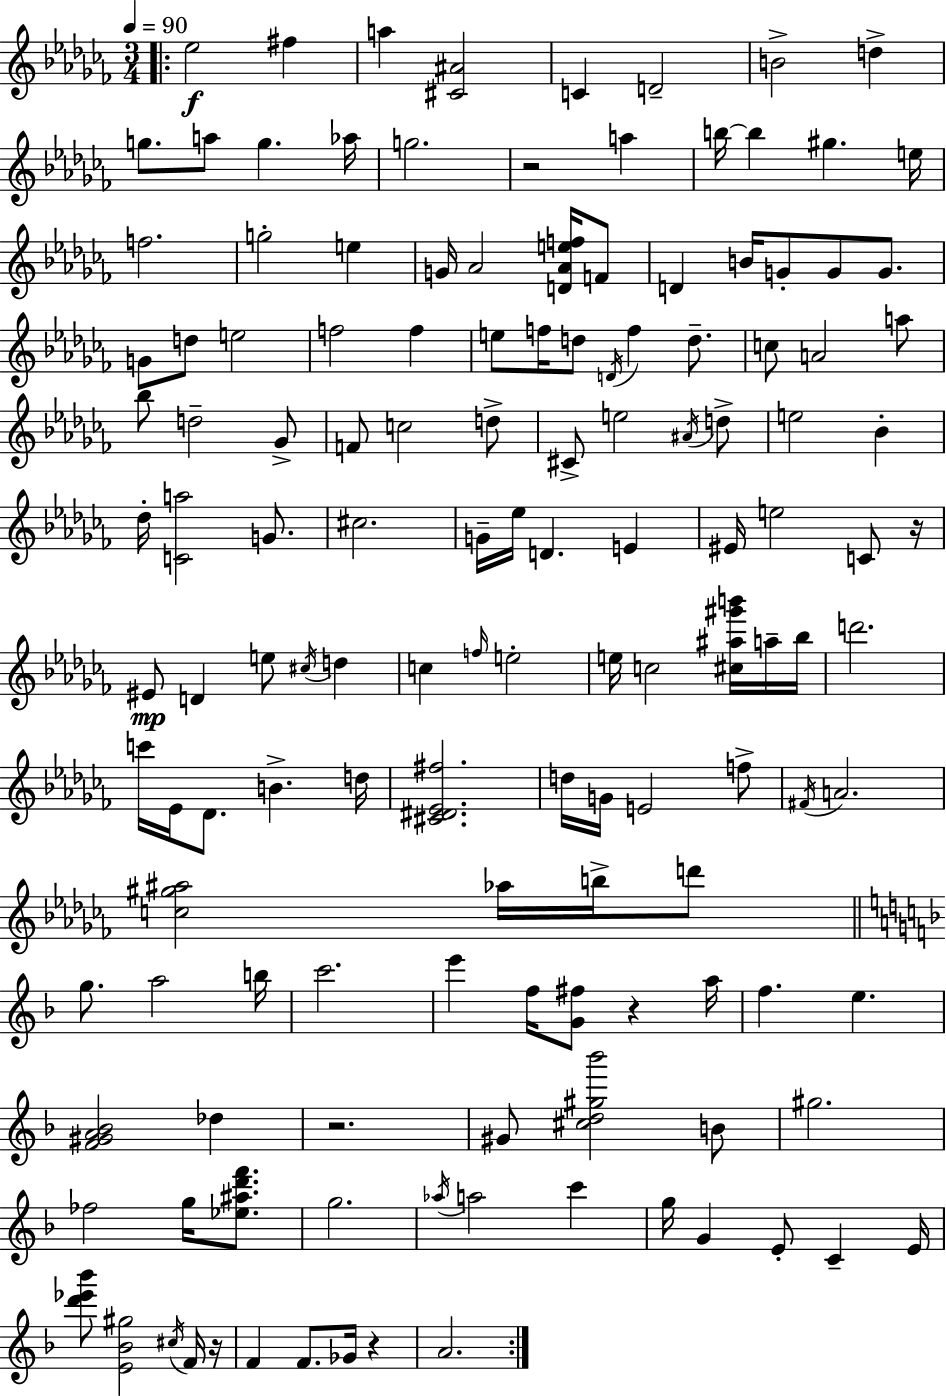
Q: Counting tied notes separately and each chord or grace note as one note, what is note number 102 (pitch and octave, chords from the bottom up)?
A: E6